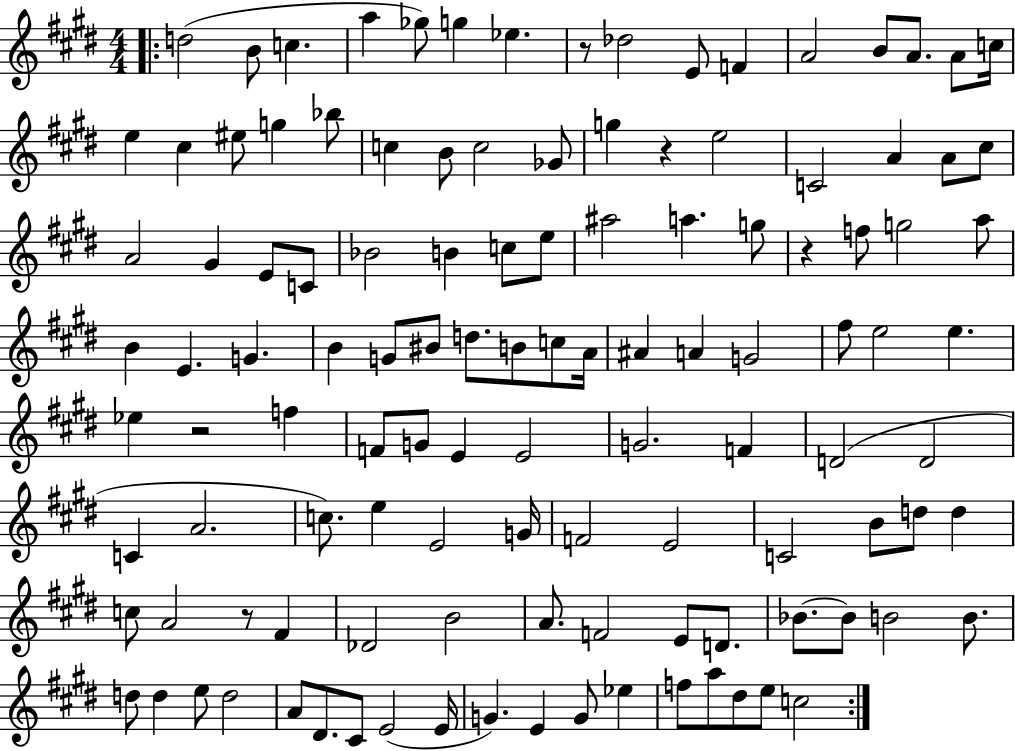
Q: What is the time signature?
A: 4/4